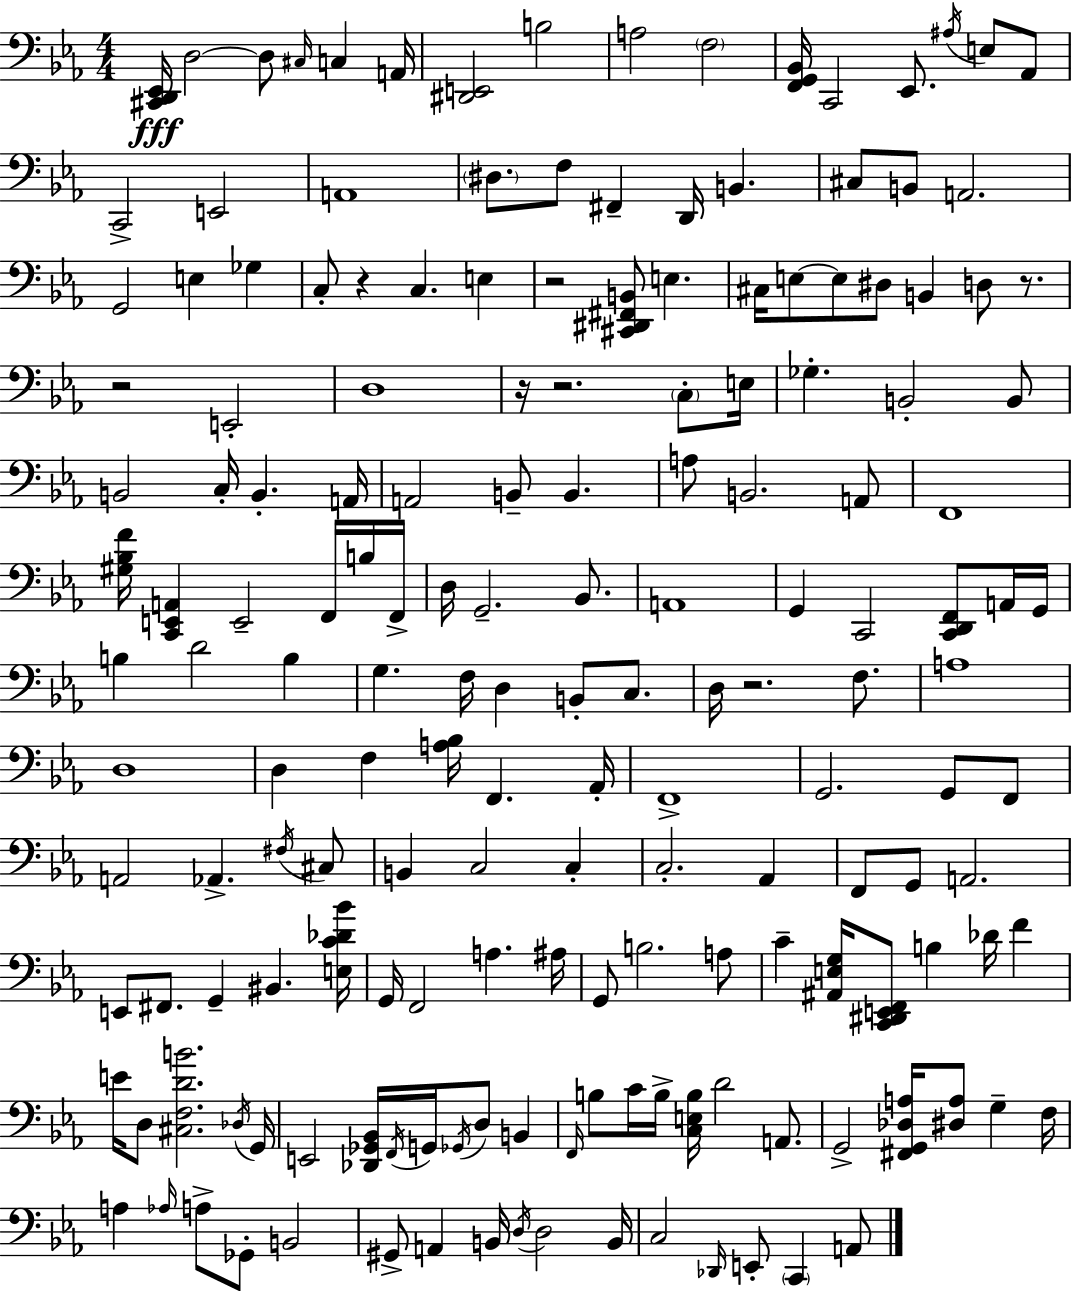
X:1
T:
M:4/4
L:1/8
K:Cm clef=bass
!fff![^C,,D,,E,,]/2 D,4- D, {^C,/2} =C,2 =A,,/2 | [^D,,=E,,]4 =B,4 | =A,4 F,4 | [F,,G,,B,,]/2 C,,4 E,,3/2 {/^A,/2} =E, _A,, |
!accent!C,,4 =E,,4 | =A,,8 | ^D,3/2 F, !tenuto!^F,,2 =D,,/2 =B,,3 | ^C, =B,, =A,,6 |
G,,4 =E,2 _G,2 | .C, z2 C,3 =E,2 | z4 [^C,,^D,,^F,,=B,,] =E,3 | ^C,/2 =E,- =E, ^D, =B,,2 =D, z3/2 |
z4 .=E,,4 | D,8 | z/2 z6 .C, =E,/2 | ._G,3 .=B,,4 =B,, |
=B,,4 .C,/2 .=B,,3 =A,,/2 | =A,,4 !tenuto!=B,, =B,,3 | =A, =B,,6 =A,, | F,,8 |
[^G,B,F]/2 [C,,=E,,=A,,]2 !tenuto!=E,,4 F,,/2 =B,/2 !accent!F,,/2 | D,/2 !tenuto!G,,6 B,,3/2 | =A,,8 | G,,2 C,,4 [C,,D,,F,,] =A,,/2 G,,/2 |
=B,2 D4 =B,2 | G,3 F,/2 D,2 .=B,, C,3/2 | D,/2 z6 F,3/2 | =A,8 |
D,8 | D,2 F,2 [=A,B,]/2 F,,3 ._A,,/2 | !accent!F,,8 | G,,6 G,, F,, |
=A,,4 !accent!_A,,3 {/^F,/2} ^C, | =B,,2 C,4 .C,2 | .C,6 A,,2 | F,, G,, =A,,6 |
=E,, ^F,,3/2 !tenuto!G,,2 ^B,,3 [=E,C_D_B]/2 | G,,/2 F,,4 =A,3 ^A,/2 | G,, =B,6 =A, | !tenuto!C2 [^A,,=E,G,]/2 [C,,^D,,=E,,F,,] =B,2 _D/2 F2 |
=E/2 D, [^C,F,D=B]6 {/_D,/2} G,,/2 | =E,,4 [_D,,_G,,B,,]/2 {/F,,/2} =G,,/2 {/_G,,/2} =D, =B,,2 | {F,,/2} =B, C/2 !accent!=B,/2 [C,=E,=B,]/2 D4 =A,,3/2 | !accent!G,,4 [^F,,G,,_D,=A,]/2 [^D,=A,] !tenuto!G,2 =F,/2 |
=A,2 {_A,/2} !accent!=A, ._G,, =B,,4 | !accent!^G,, =A,,2 =B,,/2 {/D,/2} D,4 =B,,/2 | C,4 {_D,,/2} .=E,, C,,2 =A,, |]